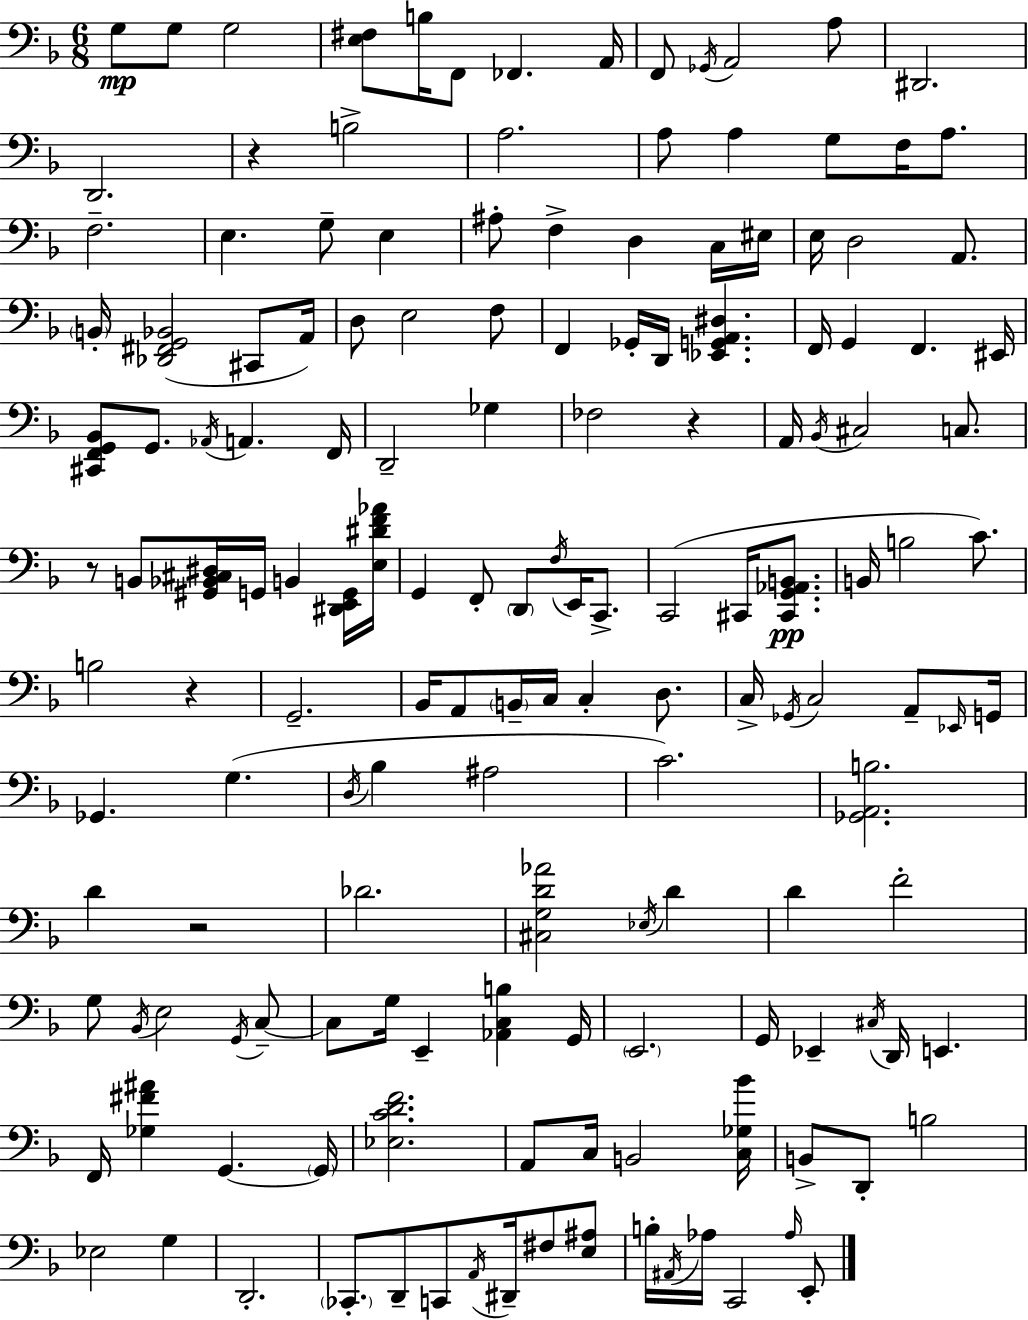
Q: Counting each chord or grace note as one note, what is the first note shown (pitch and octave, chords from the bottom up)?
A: G3